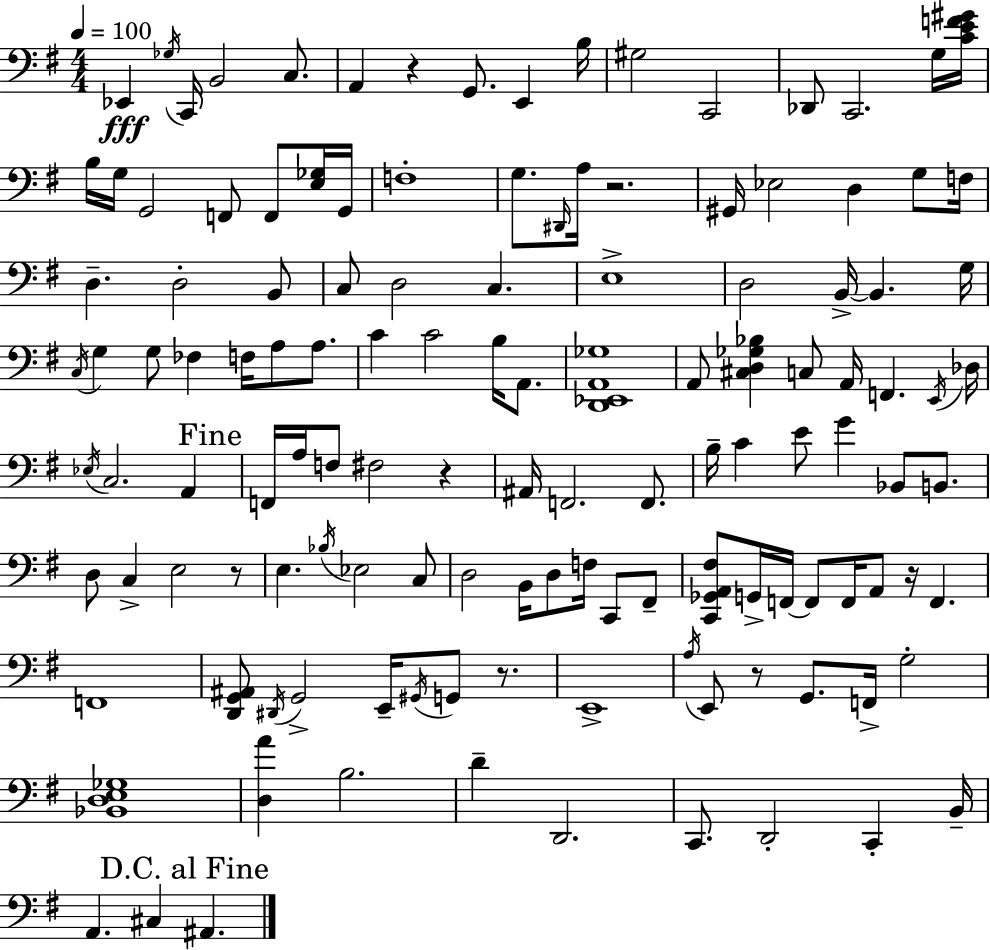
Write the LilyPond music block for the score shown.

{
  \clef bass
  \numericTimeSignature
  \time 4/4
  \key e \minor
  \tempo 4 = 100
  ees,4\fff \acciaccatura { ges16 } c,16 b,2 c8. | a,4 r4 g,8. e,4 b16 | gis2 c,2 | des,8 c,2. g16 <c' e' f' gis'>16 | \break b16 g16 g,2 f,8 f,8 <e ges>16 g,16 | f1-. | g8. \grace { dis,16 } a16 r2. | gis,16 ees2 d4 g8 f16 | \break d4.-- d2-. b,8 | c8 d2 c4. | e1-> | d2 b,16->~ b,4. g16 | \break \acciaccatura { c16 } g4 g8 fes4 f16 a8 a8. | c'4 c'2 b16 a,8. | <d, ees, a, ges>1 | a,8 <cis d ges bes>4 c8 a,16 f,4. \acciaccatura { e,16 } des16 | \break \acciaccatura { ees16 } c2. a,4 | \once \override Score.RehearsalMark.break-visibility = #begin-of-line-invisible \once \override Score.RehearsalMark.self-alignment-X = #RIGHT \mark "Fine" f,16 a16 f8 fis2 r4 | ais,16 f,2. f,8. | b16-- c'4 e'8 g'4 bes,8 b,8. | \break d8 c4-> e2 r8 | e4. \acciaccatura { bes16 } ees2 c8 | d2 b,16 d8 f16 c,8 fis,8-- | <c, ges, a, fis>8 g,16-> f,16~ f,8 f,16 a,8 r16 f,4. | \break f,1 | <d, g, ais,>8 \acciaccatura { dis,16 } g,2-> e,16-- \acciaccatura { gis,16 } g,8 r8. | e,1-> | \acciaccatura { a16 } e,8 r8 g,8. f,16-> g2-. | \break <bes, d e ges>1 | <d a'>4 b2. | d'4-- d,2. | c,8. d,2-. c,4-. b,16-- | \break a,4. cis4 ais,4. | \once \override Score.RehearsalMark.break-visibility = #begin-of-line-invisible \once \override Score.RehearsalMark.self-alignment-X = #RIGHT \mark "D.C. al Fine" \bar "|."
}